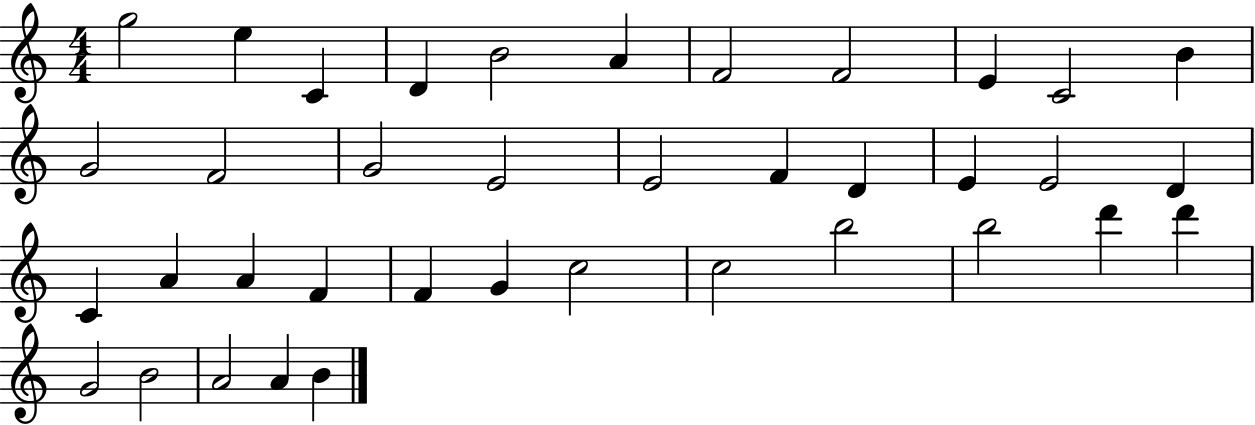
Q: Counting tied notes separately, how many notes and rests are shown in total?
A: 38